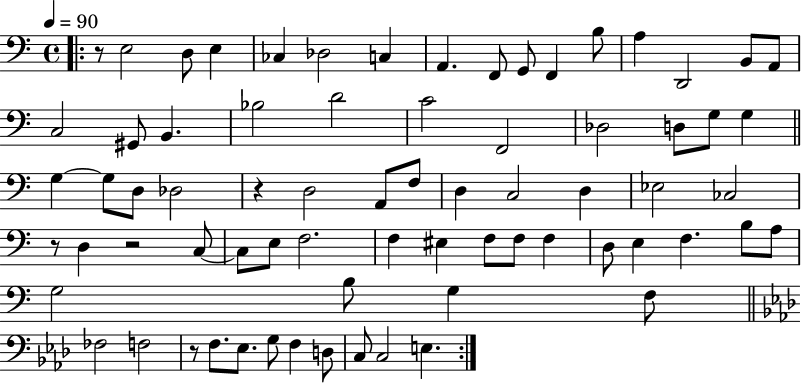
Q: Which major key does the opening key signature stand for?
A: C major